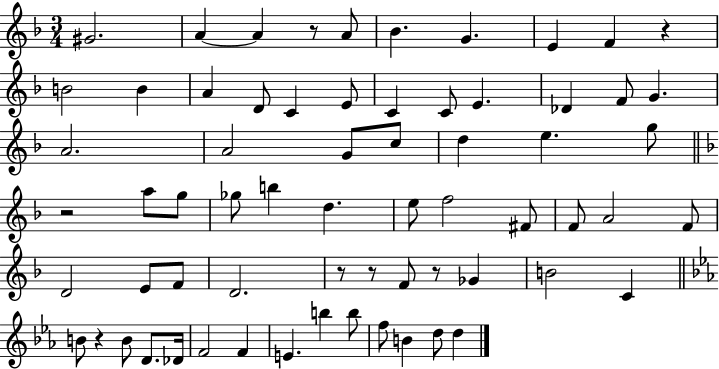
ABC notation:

X:1
T:
M:3/4
L:1/8
K:F
^G6 | A2- A2 z A | B3 G3 | E2 F2 z2 |
=B4 =B2 | A2 D C2 E | C2 C E3 | _D2 F G3 |
A6 | A4 G c | d2 e3 g ||
K:F
z4 a g | _g =b2 d3 | e f4 ^F | F A4 F |
D4 E F | D6 | z z F z _G2 | =B4 C2 ||
K:Eb
=B z2 =B D3/2 _D/2 | F4 F2 | =E3 =b2 =b | f =B2 d d2 |]